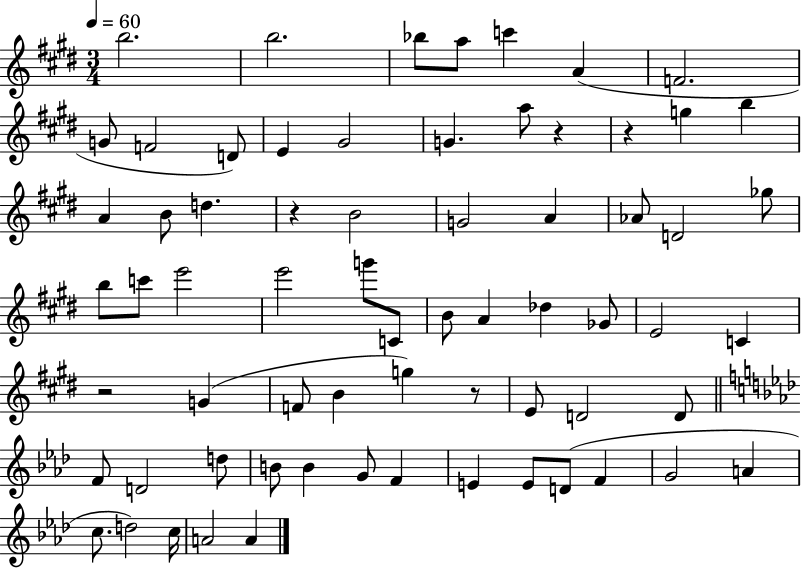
{
  \clef treble
  \numericTimeSignature
  \time 3/4
  \key e \major
  \tempo 4 = 60
  b''2. | b''2. | bes''8 a''8 c'''4 a'4( | f'2. | \break g'8 f'2 d'8) | e'4 gis'2 | g'4. a''8 r4 | r4 g''4 b''4 | \break a'4 b'8 d''4. | r4 b'2 | g'2 a'4 | aes'8 d'2 ges''8 | \break b''8 c'''8 e'''2 | e'''2 g'''8 c'8 | b'8 a'4 des''4 ges'8 | e'2 c'4 | \break r2 g'4( | f'8 b'4 g''4) r8 | e'8 d'2 d'8 | \bar "||" \break \key f \minor f'8 d'2 d''8 | b'8 b'4 g'8 f'4 | e'4 e'8 d'8( f'4 | g'2 a'4 | \break c''8. d''2) c''16 | a'2 a'4 | \bar "|."
}